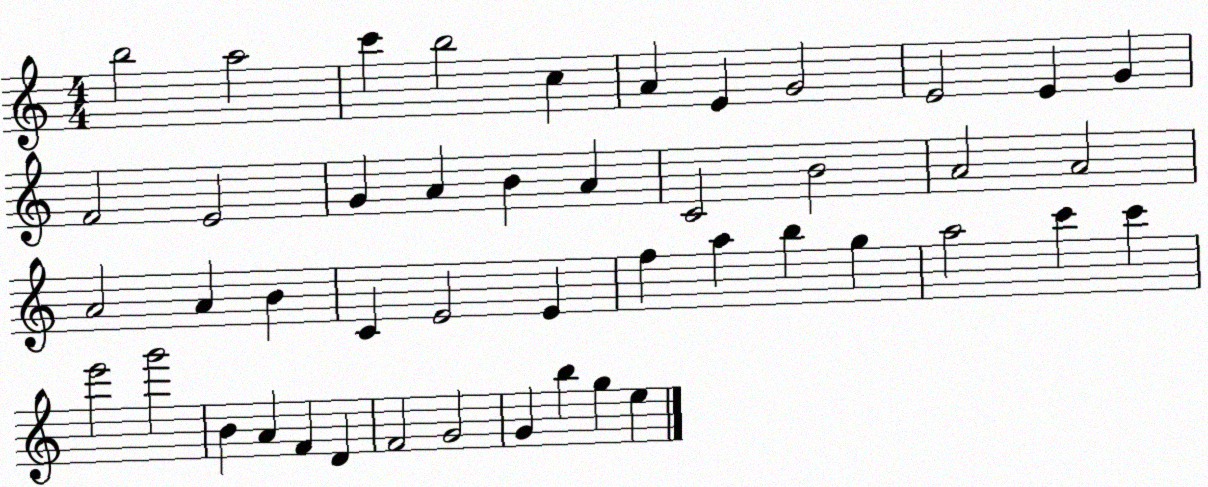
X:1
T:
M:4/4
L:1/8
K:C
b4 a4 | c'2 b4 c2 | A2 E2 G4 | E4 E2 G2 |
F4 E4 | G2 A2 B2 A2 | C4 B4 | A4 A4 |
A4 A2 B2 | C2 E4 E2 | f2 a2 b2 g2 | a4 c'2 c'2 |
e'4 g'4 | B2 A2 F2 D2 | F4 G4 | G2 b2 g2 e2 |]